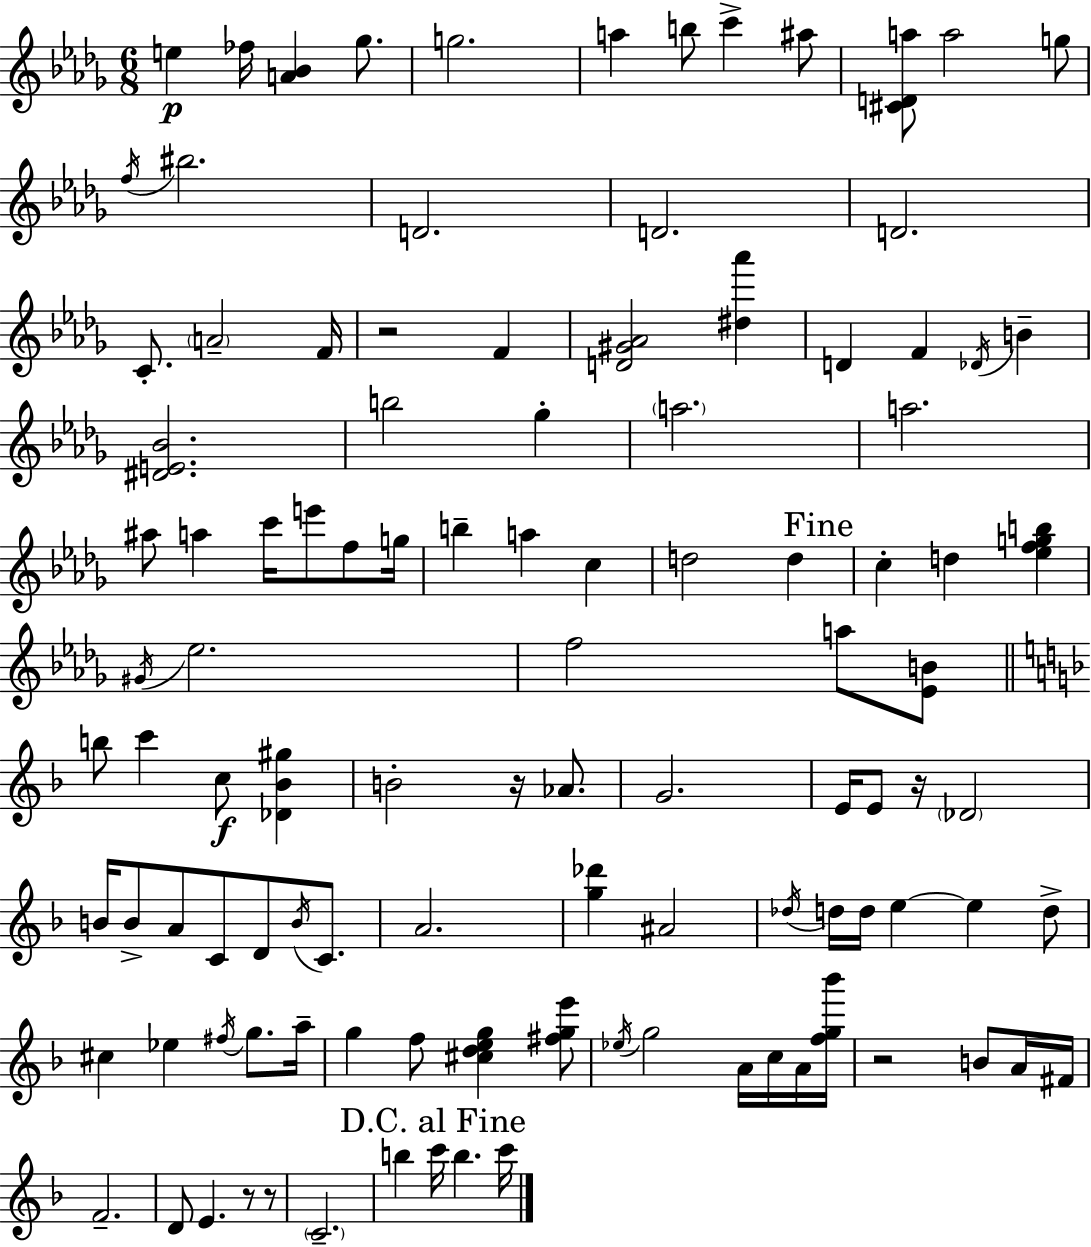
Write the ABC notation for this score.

X:1
T:
M:6/8
L:1/8
K:Bbm
!p!=e2 _f/2 [=AB]2 g3/2 | =g6 | =a2 =b !accent!c'2 ^a | [^C=D=a] =a4 =g |
{/f/2} ^b6 | =D6 | =D6 | =D6 |
.C3/2 !tenuto!=A4 F/2 | z4 F2 | [=D^GA]4 [^da']2 | =D2 F2 {/_D/2} !tenuto!=B2 |
[^D=EB]6 | =b4 .g2 | =a6 | =a6 |
^a =a2 c'/2 =e' f =g/2 | !tenuto!=b2 =a2 c2 | =d4 =d2 "^Fine"| .c2 =d2 [ef=g=b]2 |
{/^G/2} e6 | f4 =a [E=B] ||
K:F
=b c'2 !f!c [_D_B^g]2 | .=B4 z/2 _A3/2 | G6 | E/2 E z/2 _D4 |
=B/2 !accent!=B A C D {/=B/2} C3/2 | A6 | [g_d']2 ^A4 | {/_d/2} =d/2 =d/2 e2- e2 !accent!=d |
^c2 _e2 {/^f/2} g3/2 !tenuto!a/2 | g2 f [^cdeg]2 [^fge'] | {/_e/2} g4 A/2 c/2 A/2 [fgb']/2 | z4 =B A/2 ^F/2 |
!tenuto!F6 | D E3 z z | !tenuto!C6 | =b2 c'/2 =b3 c'/2 "^D.C. al Fine"|]